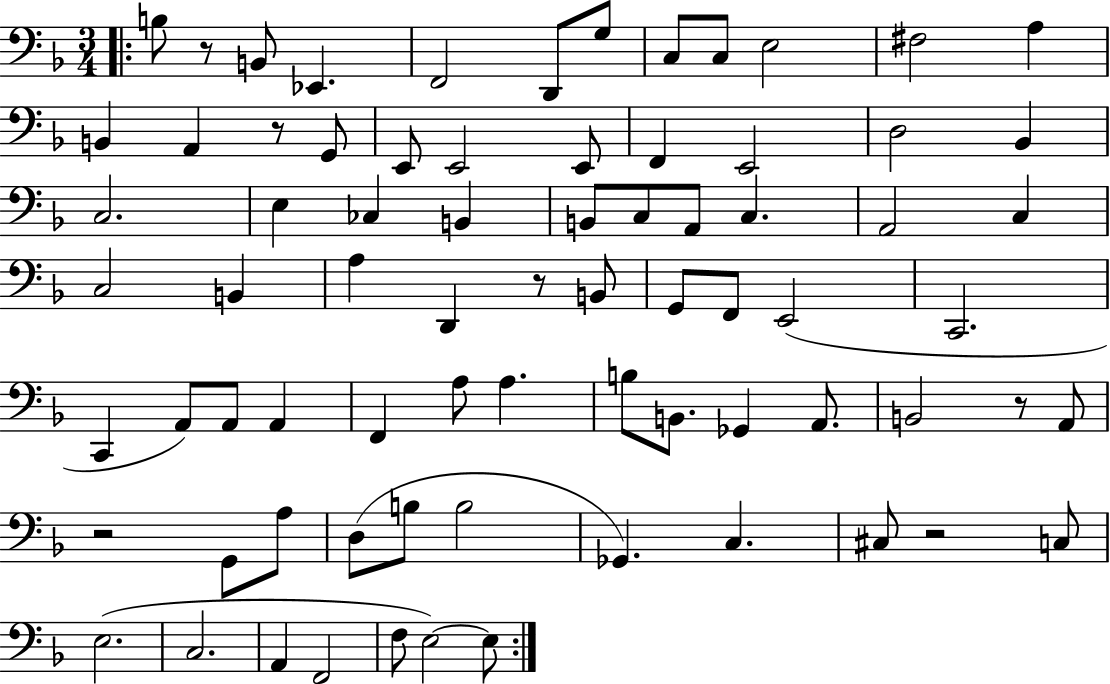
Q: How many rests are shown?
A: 6